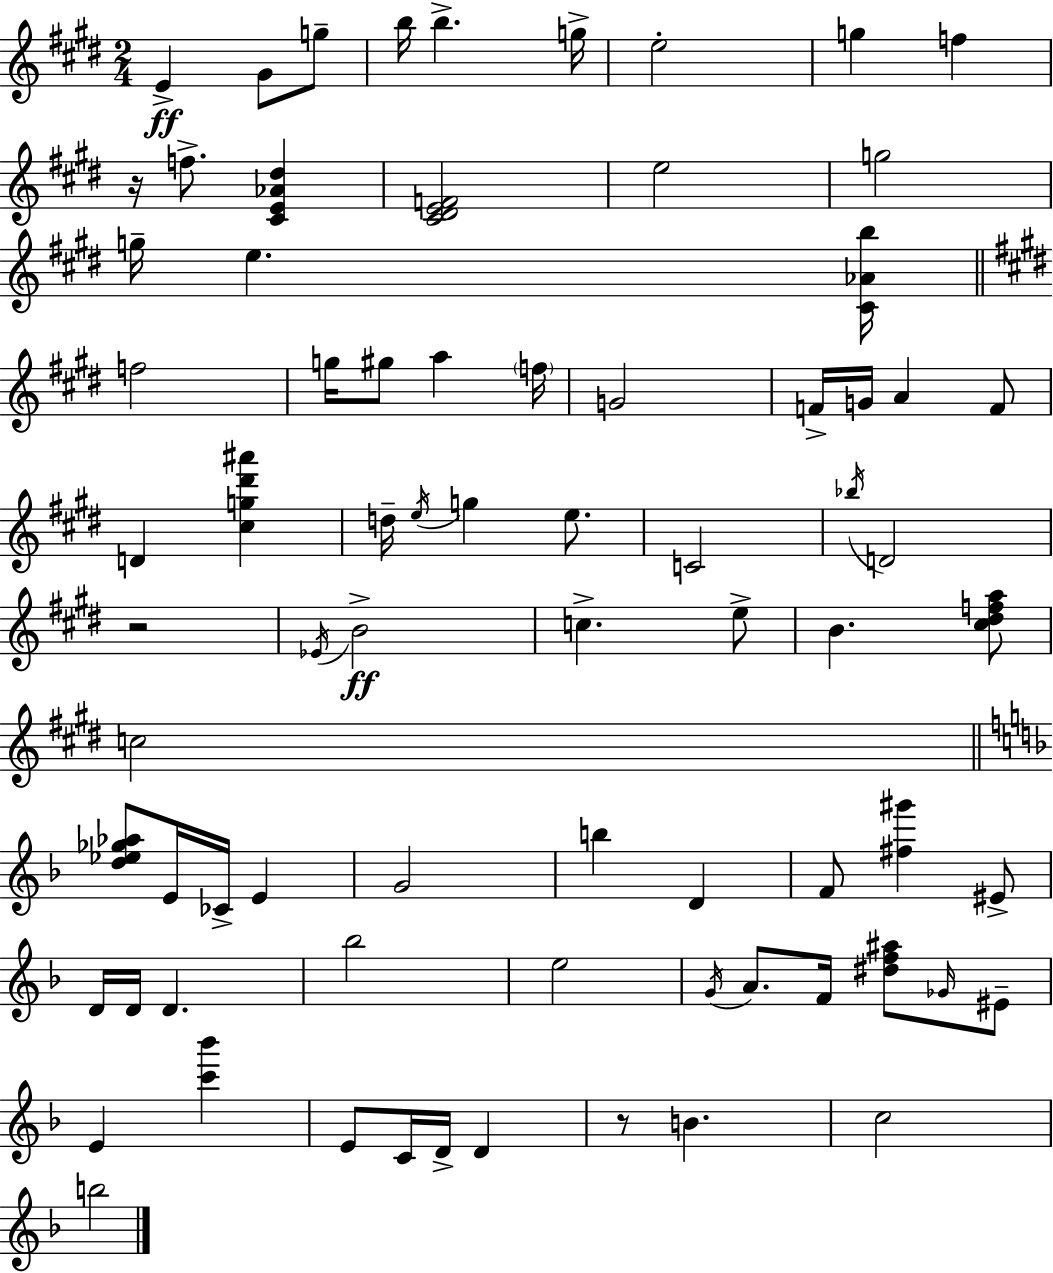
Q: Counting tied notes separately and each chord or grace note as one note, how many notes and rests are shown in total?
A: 76